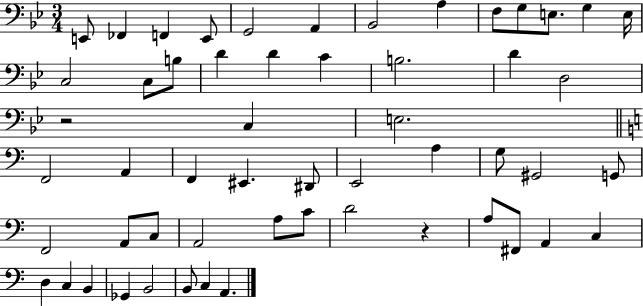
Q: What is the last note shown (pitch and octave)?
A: A2